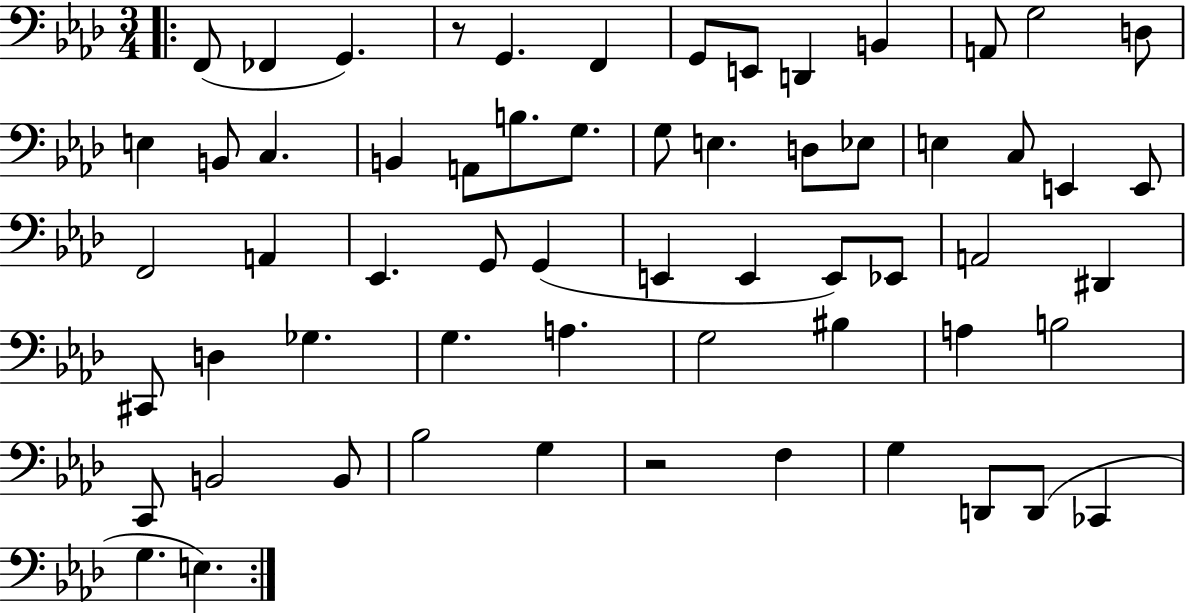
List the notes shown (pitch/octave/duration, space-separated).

F2/e Fb2/q G2/q. R/e G2/q. F2/q G2/e E2/e D2/q B2/q A2/e G3/h D3/e E3/q B2/e C3/q. B2/q A2/e B3/e. G3/e. G3/e E3/q. D3/e Eb3/e E3/q C3/e E2/q E2/e F2/h A2/q Eb2/q. G2/e G2/q E2/q E2/q E2/e Eb2/e A2/h D#2/q C#2/e D3/q Gb3/q. G3/q. A3/q. G3/h B#3/q A3/q B3/h C2/e B2/h B2/e Bb3/h G3/q R/h F3/q G3/q D2/e D2/e Cb2/q G3/q. E3/q.